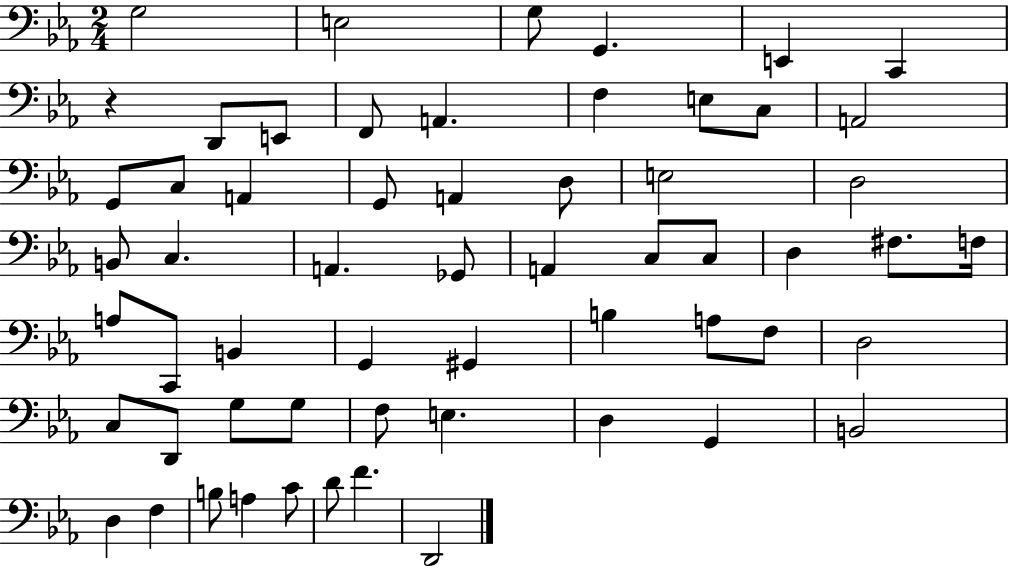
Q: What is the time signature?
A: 2/4